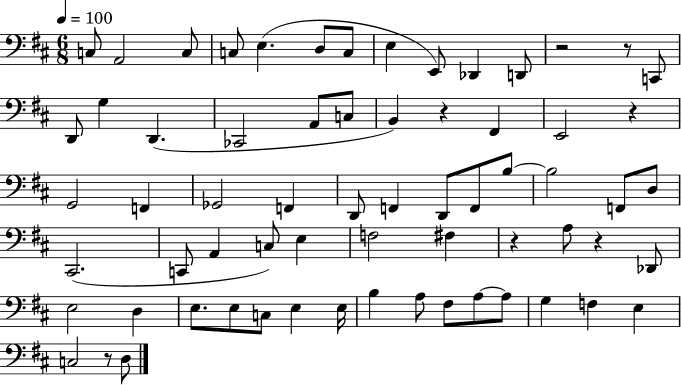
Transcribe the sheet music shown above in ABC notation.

X:1
T:
M:6/8
L:1/8
Q:1/4=100
K:D clef=bass
=C, A,,4 =C, | =C, (E,3 D, =C, | E,2 E,,) _D,,2 =D,, | z4 z =C,, |
D,, G,2 (D,,3 | _C,,4 A,, =C, | B,,2) z2 F,,2 | E,,4 z2 |
G,,4 =F,,2 | _G,,4 =F,,2 | D,, =F,,2 D,, =F,, B,- | B,4 =F,, D, |
(C,,6 | =C,, A,,2 =C,) E,2 | =F,4 ^F,2 | z2 A, z2 _D,, |
E,4 D,2 | E,3/2 E, =C, E,2 E,/2 | B,2 A, F, A,- A, | G,2 =F,2 E,2 |
=C,4 z D, |]